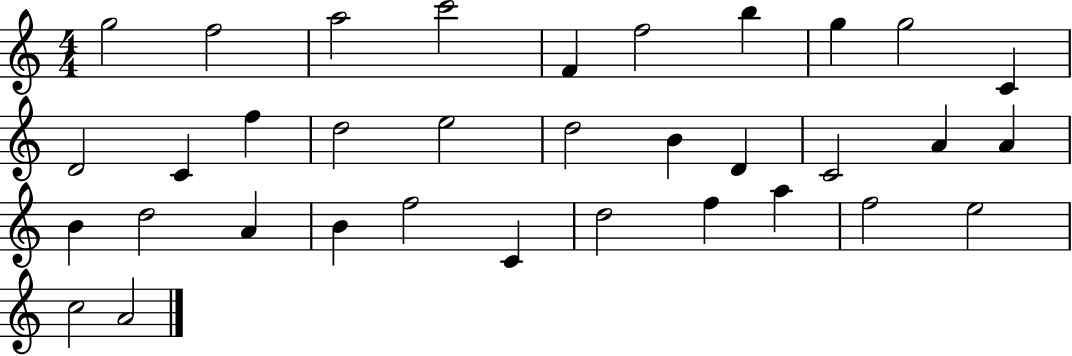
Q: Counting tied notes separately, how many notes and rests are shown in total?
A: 34